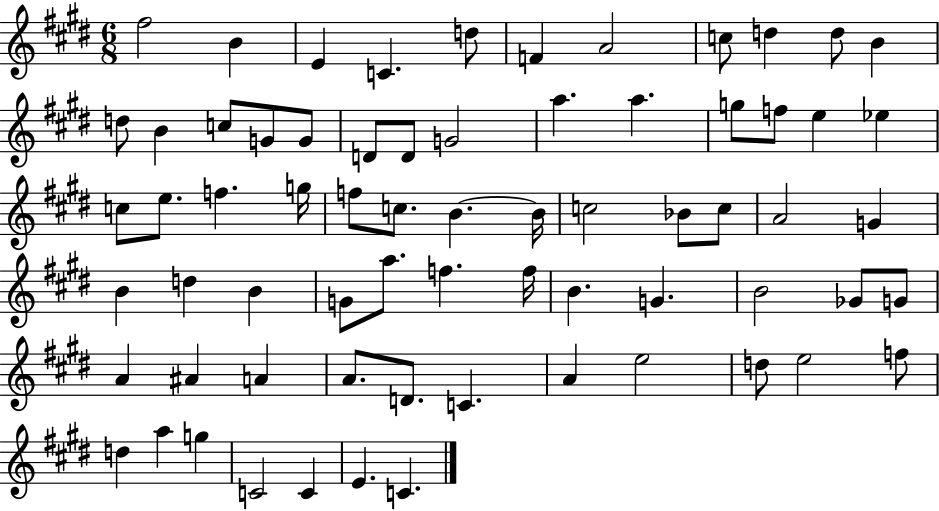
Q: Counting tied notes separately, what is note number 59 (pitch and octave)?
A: D5